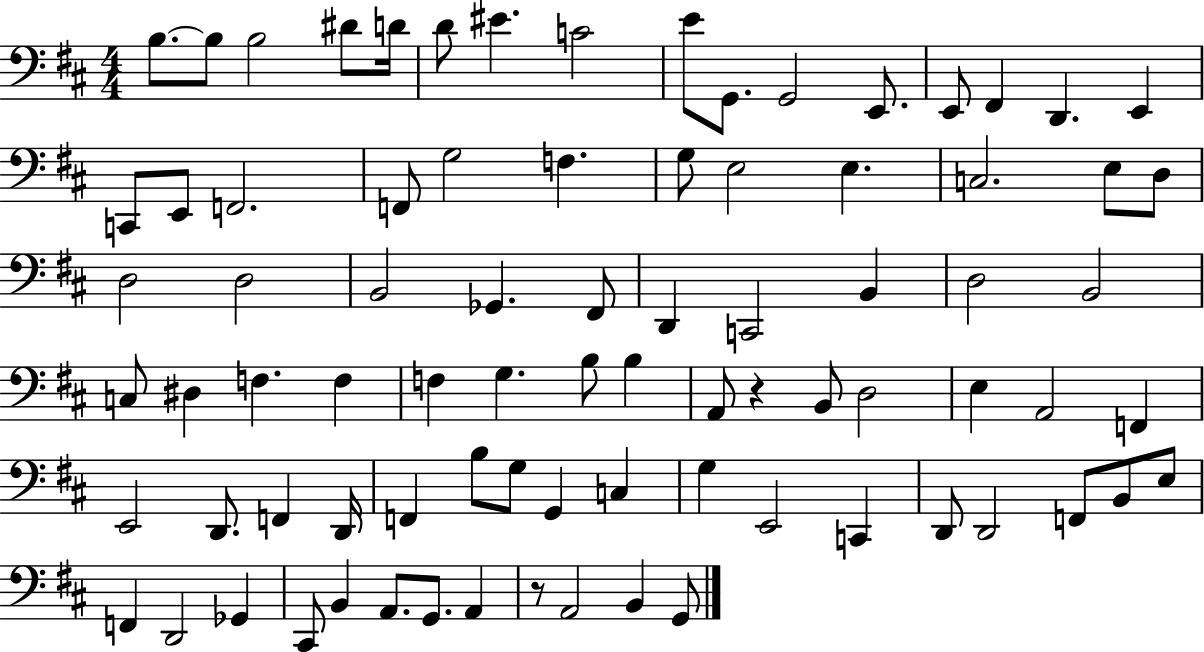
{
  \clef bass
  \numericTimeSignature
  \time 4/4
  \key d \major
  b8.~ b8 b2 dis'8 d'16 | d'8 eis'4. c'2 | e'8 g,8. g,2 e,8. | e,8 fis,4 d,4. e,4 | \break c,8 e,8 f,2. | f,8 g2 f4. | g8 e2 e4. | c2. e8 d8 | \break d2 d2 | b,2 ges,4. fis,8 | d,4 c,2 b,4 | d2 b,2 | \break c8 dis4 f4. f4 | f4 g4. b8 b4 | a,8 r4 b,8 d2 | e4 a,2 f,4 | \break e,2 d,8. f,4 d,16 | f,4 b8 g8 g,4 c4 | g4 e,2 c,4 | d,8 d,2 f,8 b,8 e8 | \break f,4 d,2 ges,4 | cis,8 b,4 a,8. g,8. a,4 | r8 a,2 b,4 g,8 | \bar "|."
}